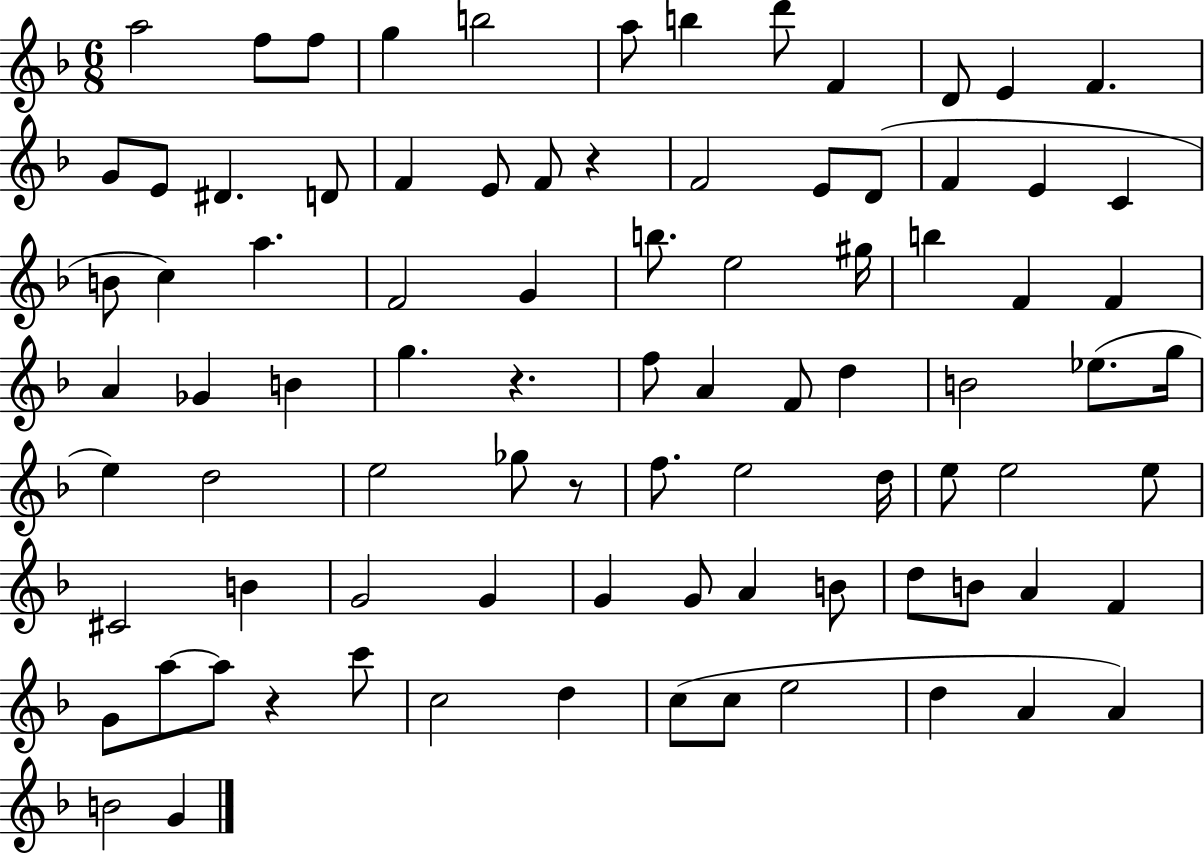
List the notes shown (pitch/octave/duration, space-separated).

A5/h F5/e F5/e G5/q B5/h A5/e B5/q D6/e F4/q D4/e E4/q F4/q. G4/e E4/e D#4/q. D4/e F4/q E4/e F4/e R/q F4/h E4/e D4/e F4/q E4/q C4/q B4/e C5/q A5/q. F4/h G4/q B5/e. E5/h G#5/s B5/q F4/q F4/q A4/q Gb4/q B4/q G5/q. R/q. F5/e A4/q F4/e D5/q B4/h Eb5/e. G5/s E5/q D5/h E5/h Gb5/e R/e F5/e. E5/h D5/s E5/e E5/h E5/e C#4/h B4/q G4/h G4/q G4/q G4/e A4/q B4/e D5/e B4/e A4/q F4/q G4/e A5/e A5/e R/q C6/e C5/h D5/q C5/e C5/e E5/h D5/q A4/q A4/q B4/h G4/q